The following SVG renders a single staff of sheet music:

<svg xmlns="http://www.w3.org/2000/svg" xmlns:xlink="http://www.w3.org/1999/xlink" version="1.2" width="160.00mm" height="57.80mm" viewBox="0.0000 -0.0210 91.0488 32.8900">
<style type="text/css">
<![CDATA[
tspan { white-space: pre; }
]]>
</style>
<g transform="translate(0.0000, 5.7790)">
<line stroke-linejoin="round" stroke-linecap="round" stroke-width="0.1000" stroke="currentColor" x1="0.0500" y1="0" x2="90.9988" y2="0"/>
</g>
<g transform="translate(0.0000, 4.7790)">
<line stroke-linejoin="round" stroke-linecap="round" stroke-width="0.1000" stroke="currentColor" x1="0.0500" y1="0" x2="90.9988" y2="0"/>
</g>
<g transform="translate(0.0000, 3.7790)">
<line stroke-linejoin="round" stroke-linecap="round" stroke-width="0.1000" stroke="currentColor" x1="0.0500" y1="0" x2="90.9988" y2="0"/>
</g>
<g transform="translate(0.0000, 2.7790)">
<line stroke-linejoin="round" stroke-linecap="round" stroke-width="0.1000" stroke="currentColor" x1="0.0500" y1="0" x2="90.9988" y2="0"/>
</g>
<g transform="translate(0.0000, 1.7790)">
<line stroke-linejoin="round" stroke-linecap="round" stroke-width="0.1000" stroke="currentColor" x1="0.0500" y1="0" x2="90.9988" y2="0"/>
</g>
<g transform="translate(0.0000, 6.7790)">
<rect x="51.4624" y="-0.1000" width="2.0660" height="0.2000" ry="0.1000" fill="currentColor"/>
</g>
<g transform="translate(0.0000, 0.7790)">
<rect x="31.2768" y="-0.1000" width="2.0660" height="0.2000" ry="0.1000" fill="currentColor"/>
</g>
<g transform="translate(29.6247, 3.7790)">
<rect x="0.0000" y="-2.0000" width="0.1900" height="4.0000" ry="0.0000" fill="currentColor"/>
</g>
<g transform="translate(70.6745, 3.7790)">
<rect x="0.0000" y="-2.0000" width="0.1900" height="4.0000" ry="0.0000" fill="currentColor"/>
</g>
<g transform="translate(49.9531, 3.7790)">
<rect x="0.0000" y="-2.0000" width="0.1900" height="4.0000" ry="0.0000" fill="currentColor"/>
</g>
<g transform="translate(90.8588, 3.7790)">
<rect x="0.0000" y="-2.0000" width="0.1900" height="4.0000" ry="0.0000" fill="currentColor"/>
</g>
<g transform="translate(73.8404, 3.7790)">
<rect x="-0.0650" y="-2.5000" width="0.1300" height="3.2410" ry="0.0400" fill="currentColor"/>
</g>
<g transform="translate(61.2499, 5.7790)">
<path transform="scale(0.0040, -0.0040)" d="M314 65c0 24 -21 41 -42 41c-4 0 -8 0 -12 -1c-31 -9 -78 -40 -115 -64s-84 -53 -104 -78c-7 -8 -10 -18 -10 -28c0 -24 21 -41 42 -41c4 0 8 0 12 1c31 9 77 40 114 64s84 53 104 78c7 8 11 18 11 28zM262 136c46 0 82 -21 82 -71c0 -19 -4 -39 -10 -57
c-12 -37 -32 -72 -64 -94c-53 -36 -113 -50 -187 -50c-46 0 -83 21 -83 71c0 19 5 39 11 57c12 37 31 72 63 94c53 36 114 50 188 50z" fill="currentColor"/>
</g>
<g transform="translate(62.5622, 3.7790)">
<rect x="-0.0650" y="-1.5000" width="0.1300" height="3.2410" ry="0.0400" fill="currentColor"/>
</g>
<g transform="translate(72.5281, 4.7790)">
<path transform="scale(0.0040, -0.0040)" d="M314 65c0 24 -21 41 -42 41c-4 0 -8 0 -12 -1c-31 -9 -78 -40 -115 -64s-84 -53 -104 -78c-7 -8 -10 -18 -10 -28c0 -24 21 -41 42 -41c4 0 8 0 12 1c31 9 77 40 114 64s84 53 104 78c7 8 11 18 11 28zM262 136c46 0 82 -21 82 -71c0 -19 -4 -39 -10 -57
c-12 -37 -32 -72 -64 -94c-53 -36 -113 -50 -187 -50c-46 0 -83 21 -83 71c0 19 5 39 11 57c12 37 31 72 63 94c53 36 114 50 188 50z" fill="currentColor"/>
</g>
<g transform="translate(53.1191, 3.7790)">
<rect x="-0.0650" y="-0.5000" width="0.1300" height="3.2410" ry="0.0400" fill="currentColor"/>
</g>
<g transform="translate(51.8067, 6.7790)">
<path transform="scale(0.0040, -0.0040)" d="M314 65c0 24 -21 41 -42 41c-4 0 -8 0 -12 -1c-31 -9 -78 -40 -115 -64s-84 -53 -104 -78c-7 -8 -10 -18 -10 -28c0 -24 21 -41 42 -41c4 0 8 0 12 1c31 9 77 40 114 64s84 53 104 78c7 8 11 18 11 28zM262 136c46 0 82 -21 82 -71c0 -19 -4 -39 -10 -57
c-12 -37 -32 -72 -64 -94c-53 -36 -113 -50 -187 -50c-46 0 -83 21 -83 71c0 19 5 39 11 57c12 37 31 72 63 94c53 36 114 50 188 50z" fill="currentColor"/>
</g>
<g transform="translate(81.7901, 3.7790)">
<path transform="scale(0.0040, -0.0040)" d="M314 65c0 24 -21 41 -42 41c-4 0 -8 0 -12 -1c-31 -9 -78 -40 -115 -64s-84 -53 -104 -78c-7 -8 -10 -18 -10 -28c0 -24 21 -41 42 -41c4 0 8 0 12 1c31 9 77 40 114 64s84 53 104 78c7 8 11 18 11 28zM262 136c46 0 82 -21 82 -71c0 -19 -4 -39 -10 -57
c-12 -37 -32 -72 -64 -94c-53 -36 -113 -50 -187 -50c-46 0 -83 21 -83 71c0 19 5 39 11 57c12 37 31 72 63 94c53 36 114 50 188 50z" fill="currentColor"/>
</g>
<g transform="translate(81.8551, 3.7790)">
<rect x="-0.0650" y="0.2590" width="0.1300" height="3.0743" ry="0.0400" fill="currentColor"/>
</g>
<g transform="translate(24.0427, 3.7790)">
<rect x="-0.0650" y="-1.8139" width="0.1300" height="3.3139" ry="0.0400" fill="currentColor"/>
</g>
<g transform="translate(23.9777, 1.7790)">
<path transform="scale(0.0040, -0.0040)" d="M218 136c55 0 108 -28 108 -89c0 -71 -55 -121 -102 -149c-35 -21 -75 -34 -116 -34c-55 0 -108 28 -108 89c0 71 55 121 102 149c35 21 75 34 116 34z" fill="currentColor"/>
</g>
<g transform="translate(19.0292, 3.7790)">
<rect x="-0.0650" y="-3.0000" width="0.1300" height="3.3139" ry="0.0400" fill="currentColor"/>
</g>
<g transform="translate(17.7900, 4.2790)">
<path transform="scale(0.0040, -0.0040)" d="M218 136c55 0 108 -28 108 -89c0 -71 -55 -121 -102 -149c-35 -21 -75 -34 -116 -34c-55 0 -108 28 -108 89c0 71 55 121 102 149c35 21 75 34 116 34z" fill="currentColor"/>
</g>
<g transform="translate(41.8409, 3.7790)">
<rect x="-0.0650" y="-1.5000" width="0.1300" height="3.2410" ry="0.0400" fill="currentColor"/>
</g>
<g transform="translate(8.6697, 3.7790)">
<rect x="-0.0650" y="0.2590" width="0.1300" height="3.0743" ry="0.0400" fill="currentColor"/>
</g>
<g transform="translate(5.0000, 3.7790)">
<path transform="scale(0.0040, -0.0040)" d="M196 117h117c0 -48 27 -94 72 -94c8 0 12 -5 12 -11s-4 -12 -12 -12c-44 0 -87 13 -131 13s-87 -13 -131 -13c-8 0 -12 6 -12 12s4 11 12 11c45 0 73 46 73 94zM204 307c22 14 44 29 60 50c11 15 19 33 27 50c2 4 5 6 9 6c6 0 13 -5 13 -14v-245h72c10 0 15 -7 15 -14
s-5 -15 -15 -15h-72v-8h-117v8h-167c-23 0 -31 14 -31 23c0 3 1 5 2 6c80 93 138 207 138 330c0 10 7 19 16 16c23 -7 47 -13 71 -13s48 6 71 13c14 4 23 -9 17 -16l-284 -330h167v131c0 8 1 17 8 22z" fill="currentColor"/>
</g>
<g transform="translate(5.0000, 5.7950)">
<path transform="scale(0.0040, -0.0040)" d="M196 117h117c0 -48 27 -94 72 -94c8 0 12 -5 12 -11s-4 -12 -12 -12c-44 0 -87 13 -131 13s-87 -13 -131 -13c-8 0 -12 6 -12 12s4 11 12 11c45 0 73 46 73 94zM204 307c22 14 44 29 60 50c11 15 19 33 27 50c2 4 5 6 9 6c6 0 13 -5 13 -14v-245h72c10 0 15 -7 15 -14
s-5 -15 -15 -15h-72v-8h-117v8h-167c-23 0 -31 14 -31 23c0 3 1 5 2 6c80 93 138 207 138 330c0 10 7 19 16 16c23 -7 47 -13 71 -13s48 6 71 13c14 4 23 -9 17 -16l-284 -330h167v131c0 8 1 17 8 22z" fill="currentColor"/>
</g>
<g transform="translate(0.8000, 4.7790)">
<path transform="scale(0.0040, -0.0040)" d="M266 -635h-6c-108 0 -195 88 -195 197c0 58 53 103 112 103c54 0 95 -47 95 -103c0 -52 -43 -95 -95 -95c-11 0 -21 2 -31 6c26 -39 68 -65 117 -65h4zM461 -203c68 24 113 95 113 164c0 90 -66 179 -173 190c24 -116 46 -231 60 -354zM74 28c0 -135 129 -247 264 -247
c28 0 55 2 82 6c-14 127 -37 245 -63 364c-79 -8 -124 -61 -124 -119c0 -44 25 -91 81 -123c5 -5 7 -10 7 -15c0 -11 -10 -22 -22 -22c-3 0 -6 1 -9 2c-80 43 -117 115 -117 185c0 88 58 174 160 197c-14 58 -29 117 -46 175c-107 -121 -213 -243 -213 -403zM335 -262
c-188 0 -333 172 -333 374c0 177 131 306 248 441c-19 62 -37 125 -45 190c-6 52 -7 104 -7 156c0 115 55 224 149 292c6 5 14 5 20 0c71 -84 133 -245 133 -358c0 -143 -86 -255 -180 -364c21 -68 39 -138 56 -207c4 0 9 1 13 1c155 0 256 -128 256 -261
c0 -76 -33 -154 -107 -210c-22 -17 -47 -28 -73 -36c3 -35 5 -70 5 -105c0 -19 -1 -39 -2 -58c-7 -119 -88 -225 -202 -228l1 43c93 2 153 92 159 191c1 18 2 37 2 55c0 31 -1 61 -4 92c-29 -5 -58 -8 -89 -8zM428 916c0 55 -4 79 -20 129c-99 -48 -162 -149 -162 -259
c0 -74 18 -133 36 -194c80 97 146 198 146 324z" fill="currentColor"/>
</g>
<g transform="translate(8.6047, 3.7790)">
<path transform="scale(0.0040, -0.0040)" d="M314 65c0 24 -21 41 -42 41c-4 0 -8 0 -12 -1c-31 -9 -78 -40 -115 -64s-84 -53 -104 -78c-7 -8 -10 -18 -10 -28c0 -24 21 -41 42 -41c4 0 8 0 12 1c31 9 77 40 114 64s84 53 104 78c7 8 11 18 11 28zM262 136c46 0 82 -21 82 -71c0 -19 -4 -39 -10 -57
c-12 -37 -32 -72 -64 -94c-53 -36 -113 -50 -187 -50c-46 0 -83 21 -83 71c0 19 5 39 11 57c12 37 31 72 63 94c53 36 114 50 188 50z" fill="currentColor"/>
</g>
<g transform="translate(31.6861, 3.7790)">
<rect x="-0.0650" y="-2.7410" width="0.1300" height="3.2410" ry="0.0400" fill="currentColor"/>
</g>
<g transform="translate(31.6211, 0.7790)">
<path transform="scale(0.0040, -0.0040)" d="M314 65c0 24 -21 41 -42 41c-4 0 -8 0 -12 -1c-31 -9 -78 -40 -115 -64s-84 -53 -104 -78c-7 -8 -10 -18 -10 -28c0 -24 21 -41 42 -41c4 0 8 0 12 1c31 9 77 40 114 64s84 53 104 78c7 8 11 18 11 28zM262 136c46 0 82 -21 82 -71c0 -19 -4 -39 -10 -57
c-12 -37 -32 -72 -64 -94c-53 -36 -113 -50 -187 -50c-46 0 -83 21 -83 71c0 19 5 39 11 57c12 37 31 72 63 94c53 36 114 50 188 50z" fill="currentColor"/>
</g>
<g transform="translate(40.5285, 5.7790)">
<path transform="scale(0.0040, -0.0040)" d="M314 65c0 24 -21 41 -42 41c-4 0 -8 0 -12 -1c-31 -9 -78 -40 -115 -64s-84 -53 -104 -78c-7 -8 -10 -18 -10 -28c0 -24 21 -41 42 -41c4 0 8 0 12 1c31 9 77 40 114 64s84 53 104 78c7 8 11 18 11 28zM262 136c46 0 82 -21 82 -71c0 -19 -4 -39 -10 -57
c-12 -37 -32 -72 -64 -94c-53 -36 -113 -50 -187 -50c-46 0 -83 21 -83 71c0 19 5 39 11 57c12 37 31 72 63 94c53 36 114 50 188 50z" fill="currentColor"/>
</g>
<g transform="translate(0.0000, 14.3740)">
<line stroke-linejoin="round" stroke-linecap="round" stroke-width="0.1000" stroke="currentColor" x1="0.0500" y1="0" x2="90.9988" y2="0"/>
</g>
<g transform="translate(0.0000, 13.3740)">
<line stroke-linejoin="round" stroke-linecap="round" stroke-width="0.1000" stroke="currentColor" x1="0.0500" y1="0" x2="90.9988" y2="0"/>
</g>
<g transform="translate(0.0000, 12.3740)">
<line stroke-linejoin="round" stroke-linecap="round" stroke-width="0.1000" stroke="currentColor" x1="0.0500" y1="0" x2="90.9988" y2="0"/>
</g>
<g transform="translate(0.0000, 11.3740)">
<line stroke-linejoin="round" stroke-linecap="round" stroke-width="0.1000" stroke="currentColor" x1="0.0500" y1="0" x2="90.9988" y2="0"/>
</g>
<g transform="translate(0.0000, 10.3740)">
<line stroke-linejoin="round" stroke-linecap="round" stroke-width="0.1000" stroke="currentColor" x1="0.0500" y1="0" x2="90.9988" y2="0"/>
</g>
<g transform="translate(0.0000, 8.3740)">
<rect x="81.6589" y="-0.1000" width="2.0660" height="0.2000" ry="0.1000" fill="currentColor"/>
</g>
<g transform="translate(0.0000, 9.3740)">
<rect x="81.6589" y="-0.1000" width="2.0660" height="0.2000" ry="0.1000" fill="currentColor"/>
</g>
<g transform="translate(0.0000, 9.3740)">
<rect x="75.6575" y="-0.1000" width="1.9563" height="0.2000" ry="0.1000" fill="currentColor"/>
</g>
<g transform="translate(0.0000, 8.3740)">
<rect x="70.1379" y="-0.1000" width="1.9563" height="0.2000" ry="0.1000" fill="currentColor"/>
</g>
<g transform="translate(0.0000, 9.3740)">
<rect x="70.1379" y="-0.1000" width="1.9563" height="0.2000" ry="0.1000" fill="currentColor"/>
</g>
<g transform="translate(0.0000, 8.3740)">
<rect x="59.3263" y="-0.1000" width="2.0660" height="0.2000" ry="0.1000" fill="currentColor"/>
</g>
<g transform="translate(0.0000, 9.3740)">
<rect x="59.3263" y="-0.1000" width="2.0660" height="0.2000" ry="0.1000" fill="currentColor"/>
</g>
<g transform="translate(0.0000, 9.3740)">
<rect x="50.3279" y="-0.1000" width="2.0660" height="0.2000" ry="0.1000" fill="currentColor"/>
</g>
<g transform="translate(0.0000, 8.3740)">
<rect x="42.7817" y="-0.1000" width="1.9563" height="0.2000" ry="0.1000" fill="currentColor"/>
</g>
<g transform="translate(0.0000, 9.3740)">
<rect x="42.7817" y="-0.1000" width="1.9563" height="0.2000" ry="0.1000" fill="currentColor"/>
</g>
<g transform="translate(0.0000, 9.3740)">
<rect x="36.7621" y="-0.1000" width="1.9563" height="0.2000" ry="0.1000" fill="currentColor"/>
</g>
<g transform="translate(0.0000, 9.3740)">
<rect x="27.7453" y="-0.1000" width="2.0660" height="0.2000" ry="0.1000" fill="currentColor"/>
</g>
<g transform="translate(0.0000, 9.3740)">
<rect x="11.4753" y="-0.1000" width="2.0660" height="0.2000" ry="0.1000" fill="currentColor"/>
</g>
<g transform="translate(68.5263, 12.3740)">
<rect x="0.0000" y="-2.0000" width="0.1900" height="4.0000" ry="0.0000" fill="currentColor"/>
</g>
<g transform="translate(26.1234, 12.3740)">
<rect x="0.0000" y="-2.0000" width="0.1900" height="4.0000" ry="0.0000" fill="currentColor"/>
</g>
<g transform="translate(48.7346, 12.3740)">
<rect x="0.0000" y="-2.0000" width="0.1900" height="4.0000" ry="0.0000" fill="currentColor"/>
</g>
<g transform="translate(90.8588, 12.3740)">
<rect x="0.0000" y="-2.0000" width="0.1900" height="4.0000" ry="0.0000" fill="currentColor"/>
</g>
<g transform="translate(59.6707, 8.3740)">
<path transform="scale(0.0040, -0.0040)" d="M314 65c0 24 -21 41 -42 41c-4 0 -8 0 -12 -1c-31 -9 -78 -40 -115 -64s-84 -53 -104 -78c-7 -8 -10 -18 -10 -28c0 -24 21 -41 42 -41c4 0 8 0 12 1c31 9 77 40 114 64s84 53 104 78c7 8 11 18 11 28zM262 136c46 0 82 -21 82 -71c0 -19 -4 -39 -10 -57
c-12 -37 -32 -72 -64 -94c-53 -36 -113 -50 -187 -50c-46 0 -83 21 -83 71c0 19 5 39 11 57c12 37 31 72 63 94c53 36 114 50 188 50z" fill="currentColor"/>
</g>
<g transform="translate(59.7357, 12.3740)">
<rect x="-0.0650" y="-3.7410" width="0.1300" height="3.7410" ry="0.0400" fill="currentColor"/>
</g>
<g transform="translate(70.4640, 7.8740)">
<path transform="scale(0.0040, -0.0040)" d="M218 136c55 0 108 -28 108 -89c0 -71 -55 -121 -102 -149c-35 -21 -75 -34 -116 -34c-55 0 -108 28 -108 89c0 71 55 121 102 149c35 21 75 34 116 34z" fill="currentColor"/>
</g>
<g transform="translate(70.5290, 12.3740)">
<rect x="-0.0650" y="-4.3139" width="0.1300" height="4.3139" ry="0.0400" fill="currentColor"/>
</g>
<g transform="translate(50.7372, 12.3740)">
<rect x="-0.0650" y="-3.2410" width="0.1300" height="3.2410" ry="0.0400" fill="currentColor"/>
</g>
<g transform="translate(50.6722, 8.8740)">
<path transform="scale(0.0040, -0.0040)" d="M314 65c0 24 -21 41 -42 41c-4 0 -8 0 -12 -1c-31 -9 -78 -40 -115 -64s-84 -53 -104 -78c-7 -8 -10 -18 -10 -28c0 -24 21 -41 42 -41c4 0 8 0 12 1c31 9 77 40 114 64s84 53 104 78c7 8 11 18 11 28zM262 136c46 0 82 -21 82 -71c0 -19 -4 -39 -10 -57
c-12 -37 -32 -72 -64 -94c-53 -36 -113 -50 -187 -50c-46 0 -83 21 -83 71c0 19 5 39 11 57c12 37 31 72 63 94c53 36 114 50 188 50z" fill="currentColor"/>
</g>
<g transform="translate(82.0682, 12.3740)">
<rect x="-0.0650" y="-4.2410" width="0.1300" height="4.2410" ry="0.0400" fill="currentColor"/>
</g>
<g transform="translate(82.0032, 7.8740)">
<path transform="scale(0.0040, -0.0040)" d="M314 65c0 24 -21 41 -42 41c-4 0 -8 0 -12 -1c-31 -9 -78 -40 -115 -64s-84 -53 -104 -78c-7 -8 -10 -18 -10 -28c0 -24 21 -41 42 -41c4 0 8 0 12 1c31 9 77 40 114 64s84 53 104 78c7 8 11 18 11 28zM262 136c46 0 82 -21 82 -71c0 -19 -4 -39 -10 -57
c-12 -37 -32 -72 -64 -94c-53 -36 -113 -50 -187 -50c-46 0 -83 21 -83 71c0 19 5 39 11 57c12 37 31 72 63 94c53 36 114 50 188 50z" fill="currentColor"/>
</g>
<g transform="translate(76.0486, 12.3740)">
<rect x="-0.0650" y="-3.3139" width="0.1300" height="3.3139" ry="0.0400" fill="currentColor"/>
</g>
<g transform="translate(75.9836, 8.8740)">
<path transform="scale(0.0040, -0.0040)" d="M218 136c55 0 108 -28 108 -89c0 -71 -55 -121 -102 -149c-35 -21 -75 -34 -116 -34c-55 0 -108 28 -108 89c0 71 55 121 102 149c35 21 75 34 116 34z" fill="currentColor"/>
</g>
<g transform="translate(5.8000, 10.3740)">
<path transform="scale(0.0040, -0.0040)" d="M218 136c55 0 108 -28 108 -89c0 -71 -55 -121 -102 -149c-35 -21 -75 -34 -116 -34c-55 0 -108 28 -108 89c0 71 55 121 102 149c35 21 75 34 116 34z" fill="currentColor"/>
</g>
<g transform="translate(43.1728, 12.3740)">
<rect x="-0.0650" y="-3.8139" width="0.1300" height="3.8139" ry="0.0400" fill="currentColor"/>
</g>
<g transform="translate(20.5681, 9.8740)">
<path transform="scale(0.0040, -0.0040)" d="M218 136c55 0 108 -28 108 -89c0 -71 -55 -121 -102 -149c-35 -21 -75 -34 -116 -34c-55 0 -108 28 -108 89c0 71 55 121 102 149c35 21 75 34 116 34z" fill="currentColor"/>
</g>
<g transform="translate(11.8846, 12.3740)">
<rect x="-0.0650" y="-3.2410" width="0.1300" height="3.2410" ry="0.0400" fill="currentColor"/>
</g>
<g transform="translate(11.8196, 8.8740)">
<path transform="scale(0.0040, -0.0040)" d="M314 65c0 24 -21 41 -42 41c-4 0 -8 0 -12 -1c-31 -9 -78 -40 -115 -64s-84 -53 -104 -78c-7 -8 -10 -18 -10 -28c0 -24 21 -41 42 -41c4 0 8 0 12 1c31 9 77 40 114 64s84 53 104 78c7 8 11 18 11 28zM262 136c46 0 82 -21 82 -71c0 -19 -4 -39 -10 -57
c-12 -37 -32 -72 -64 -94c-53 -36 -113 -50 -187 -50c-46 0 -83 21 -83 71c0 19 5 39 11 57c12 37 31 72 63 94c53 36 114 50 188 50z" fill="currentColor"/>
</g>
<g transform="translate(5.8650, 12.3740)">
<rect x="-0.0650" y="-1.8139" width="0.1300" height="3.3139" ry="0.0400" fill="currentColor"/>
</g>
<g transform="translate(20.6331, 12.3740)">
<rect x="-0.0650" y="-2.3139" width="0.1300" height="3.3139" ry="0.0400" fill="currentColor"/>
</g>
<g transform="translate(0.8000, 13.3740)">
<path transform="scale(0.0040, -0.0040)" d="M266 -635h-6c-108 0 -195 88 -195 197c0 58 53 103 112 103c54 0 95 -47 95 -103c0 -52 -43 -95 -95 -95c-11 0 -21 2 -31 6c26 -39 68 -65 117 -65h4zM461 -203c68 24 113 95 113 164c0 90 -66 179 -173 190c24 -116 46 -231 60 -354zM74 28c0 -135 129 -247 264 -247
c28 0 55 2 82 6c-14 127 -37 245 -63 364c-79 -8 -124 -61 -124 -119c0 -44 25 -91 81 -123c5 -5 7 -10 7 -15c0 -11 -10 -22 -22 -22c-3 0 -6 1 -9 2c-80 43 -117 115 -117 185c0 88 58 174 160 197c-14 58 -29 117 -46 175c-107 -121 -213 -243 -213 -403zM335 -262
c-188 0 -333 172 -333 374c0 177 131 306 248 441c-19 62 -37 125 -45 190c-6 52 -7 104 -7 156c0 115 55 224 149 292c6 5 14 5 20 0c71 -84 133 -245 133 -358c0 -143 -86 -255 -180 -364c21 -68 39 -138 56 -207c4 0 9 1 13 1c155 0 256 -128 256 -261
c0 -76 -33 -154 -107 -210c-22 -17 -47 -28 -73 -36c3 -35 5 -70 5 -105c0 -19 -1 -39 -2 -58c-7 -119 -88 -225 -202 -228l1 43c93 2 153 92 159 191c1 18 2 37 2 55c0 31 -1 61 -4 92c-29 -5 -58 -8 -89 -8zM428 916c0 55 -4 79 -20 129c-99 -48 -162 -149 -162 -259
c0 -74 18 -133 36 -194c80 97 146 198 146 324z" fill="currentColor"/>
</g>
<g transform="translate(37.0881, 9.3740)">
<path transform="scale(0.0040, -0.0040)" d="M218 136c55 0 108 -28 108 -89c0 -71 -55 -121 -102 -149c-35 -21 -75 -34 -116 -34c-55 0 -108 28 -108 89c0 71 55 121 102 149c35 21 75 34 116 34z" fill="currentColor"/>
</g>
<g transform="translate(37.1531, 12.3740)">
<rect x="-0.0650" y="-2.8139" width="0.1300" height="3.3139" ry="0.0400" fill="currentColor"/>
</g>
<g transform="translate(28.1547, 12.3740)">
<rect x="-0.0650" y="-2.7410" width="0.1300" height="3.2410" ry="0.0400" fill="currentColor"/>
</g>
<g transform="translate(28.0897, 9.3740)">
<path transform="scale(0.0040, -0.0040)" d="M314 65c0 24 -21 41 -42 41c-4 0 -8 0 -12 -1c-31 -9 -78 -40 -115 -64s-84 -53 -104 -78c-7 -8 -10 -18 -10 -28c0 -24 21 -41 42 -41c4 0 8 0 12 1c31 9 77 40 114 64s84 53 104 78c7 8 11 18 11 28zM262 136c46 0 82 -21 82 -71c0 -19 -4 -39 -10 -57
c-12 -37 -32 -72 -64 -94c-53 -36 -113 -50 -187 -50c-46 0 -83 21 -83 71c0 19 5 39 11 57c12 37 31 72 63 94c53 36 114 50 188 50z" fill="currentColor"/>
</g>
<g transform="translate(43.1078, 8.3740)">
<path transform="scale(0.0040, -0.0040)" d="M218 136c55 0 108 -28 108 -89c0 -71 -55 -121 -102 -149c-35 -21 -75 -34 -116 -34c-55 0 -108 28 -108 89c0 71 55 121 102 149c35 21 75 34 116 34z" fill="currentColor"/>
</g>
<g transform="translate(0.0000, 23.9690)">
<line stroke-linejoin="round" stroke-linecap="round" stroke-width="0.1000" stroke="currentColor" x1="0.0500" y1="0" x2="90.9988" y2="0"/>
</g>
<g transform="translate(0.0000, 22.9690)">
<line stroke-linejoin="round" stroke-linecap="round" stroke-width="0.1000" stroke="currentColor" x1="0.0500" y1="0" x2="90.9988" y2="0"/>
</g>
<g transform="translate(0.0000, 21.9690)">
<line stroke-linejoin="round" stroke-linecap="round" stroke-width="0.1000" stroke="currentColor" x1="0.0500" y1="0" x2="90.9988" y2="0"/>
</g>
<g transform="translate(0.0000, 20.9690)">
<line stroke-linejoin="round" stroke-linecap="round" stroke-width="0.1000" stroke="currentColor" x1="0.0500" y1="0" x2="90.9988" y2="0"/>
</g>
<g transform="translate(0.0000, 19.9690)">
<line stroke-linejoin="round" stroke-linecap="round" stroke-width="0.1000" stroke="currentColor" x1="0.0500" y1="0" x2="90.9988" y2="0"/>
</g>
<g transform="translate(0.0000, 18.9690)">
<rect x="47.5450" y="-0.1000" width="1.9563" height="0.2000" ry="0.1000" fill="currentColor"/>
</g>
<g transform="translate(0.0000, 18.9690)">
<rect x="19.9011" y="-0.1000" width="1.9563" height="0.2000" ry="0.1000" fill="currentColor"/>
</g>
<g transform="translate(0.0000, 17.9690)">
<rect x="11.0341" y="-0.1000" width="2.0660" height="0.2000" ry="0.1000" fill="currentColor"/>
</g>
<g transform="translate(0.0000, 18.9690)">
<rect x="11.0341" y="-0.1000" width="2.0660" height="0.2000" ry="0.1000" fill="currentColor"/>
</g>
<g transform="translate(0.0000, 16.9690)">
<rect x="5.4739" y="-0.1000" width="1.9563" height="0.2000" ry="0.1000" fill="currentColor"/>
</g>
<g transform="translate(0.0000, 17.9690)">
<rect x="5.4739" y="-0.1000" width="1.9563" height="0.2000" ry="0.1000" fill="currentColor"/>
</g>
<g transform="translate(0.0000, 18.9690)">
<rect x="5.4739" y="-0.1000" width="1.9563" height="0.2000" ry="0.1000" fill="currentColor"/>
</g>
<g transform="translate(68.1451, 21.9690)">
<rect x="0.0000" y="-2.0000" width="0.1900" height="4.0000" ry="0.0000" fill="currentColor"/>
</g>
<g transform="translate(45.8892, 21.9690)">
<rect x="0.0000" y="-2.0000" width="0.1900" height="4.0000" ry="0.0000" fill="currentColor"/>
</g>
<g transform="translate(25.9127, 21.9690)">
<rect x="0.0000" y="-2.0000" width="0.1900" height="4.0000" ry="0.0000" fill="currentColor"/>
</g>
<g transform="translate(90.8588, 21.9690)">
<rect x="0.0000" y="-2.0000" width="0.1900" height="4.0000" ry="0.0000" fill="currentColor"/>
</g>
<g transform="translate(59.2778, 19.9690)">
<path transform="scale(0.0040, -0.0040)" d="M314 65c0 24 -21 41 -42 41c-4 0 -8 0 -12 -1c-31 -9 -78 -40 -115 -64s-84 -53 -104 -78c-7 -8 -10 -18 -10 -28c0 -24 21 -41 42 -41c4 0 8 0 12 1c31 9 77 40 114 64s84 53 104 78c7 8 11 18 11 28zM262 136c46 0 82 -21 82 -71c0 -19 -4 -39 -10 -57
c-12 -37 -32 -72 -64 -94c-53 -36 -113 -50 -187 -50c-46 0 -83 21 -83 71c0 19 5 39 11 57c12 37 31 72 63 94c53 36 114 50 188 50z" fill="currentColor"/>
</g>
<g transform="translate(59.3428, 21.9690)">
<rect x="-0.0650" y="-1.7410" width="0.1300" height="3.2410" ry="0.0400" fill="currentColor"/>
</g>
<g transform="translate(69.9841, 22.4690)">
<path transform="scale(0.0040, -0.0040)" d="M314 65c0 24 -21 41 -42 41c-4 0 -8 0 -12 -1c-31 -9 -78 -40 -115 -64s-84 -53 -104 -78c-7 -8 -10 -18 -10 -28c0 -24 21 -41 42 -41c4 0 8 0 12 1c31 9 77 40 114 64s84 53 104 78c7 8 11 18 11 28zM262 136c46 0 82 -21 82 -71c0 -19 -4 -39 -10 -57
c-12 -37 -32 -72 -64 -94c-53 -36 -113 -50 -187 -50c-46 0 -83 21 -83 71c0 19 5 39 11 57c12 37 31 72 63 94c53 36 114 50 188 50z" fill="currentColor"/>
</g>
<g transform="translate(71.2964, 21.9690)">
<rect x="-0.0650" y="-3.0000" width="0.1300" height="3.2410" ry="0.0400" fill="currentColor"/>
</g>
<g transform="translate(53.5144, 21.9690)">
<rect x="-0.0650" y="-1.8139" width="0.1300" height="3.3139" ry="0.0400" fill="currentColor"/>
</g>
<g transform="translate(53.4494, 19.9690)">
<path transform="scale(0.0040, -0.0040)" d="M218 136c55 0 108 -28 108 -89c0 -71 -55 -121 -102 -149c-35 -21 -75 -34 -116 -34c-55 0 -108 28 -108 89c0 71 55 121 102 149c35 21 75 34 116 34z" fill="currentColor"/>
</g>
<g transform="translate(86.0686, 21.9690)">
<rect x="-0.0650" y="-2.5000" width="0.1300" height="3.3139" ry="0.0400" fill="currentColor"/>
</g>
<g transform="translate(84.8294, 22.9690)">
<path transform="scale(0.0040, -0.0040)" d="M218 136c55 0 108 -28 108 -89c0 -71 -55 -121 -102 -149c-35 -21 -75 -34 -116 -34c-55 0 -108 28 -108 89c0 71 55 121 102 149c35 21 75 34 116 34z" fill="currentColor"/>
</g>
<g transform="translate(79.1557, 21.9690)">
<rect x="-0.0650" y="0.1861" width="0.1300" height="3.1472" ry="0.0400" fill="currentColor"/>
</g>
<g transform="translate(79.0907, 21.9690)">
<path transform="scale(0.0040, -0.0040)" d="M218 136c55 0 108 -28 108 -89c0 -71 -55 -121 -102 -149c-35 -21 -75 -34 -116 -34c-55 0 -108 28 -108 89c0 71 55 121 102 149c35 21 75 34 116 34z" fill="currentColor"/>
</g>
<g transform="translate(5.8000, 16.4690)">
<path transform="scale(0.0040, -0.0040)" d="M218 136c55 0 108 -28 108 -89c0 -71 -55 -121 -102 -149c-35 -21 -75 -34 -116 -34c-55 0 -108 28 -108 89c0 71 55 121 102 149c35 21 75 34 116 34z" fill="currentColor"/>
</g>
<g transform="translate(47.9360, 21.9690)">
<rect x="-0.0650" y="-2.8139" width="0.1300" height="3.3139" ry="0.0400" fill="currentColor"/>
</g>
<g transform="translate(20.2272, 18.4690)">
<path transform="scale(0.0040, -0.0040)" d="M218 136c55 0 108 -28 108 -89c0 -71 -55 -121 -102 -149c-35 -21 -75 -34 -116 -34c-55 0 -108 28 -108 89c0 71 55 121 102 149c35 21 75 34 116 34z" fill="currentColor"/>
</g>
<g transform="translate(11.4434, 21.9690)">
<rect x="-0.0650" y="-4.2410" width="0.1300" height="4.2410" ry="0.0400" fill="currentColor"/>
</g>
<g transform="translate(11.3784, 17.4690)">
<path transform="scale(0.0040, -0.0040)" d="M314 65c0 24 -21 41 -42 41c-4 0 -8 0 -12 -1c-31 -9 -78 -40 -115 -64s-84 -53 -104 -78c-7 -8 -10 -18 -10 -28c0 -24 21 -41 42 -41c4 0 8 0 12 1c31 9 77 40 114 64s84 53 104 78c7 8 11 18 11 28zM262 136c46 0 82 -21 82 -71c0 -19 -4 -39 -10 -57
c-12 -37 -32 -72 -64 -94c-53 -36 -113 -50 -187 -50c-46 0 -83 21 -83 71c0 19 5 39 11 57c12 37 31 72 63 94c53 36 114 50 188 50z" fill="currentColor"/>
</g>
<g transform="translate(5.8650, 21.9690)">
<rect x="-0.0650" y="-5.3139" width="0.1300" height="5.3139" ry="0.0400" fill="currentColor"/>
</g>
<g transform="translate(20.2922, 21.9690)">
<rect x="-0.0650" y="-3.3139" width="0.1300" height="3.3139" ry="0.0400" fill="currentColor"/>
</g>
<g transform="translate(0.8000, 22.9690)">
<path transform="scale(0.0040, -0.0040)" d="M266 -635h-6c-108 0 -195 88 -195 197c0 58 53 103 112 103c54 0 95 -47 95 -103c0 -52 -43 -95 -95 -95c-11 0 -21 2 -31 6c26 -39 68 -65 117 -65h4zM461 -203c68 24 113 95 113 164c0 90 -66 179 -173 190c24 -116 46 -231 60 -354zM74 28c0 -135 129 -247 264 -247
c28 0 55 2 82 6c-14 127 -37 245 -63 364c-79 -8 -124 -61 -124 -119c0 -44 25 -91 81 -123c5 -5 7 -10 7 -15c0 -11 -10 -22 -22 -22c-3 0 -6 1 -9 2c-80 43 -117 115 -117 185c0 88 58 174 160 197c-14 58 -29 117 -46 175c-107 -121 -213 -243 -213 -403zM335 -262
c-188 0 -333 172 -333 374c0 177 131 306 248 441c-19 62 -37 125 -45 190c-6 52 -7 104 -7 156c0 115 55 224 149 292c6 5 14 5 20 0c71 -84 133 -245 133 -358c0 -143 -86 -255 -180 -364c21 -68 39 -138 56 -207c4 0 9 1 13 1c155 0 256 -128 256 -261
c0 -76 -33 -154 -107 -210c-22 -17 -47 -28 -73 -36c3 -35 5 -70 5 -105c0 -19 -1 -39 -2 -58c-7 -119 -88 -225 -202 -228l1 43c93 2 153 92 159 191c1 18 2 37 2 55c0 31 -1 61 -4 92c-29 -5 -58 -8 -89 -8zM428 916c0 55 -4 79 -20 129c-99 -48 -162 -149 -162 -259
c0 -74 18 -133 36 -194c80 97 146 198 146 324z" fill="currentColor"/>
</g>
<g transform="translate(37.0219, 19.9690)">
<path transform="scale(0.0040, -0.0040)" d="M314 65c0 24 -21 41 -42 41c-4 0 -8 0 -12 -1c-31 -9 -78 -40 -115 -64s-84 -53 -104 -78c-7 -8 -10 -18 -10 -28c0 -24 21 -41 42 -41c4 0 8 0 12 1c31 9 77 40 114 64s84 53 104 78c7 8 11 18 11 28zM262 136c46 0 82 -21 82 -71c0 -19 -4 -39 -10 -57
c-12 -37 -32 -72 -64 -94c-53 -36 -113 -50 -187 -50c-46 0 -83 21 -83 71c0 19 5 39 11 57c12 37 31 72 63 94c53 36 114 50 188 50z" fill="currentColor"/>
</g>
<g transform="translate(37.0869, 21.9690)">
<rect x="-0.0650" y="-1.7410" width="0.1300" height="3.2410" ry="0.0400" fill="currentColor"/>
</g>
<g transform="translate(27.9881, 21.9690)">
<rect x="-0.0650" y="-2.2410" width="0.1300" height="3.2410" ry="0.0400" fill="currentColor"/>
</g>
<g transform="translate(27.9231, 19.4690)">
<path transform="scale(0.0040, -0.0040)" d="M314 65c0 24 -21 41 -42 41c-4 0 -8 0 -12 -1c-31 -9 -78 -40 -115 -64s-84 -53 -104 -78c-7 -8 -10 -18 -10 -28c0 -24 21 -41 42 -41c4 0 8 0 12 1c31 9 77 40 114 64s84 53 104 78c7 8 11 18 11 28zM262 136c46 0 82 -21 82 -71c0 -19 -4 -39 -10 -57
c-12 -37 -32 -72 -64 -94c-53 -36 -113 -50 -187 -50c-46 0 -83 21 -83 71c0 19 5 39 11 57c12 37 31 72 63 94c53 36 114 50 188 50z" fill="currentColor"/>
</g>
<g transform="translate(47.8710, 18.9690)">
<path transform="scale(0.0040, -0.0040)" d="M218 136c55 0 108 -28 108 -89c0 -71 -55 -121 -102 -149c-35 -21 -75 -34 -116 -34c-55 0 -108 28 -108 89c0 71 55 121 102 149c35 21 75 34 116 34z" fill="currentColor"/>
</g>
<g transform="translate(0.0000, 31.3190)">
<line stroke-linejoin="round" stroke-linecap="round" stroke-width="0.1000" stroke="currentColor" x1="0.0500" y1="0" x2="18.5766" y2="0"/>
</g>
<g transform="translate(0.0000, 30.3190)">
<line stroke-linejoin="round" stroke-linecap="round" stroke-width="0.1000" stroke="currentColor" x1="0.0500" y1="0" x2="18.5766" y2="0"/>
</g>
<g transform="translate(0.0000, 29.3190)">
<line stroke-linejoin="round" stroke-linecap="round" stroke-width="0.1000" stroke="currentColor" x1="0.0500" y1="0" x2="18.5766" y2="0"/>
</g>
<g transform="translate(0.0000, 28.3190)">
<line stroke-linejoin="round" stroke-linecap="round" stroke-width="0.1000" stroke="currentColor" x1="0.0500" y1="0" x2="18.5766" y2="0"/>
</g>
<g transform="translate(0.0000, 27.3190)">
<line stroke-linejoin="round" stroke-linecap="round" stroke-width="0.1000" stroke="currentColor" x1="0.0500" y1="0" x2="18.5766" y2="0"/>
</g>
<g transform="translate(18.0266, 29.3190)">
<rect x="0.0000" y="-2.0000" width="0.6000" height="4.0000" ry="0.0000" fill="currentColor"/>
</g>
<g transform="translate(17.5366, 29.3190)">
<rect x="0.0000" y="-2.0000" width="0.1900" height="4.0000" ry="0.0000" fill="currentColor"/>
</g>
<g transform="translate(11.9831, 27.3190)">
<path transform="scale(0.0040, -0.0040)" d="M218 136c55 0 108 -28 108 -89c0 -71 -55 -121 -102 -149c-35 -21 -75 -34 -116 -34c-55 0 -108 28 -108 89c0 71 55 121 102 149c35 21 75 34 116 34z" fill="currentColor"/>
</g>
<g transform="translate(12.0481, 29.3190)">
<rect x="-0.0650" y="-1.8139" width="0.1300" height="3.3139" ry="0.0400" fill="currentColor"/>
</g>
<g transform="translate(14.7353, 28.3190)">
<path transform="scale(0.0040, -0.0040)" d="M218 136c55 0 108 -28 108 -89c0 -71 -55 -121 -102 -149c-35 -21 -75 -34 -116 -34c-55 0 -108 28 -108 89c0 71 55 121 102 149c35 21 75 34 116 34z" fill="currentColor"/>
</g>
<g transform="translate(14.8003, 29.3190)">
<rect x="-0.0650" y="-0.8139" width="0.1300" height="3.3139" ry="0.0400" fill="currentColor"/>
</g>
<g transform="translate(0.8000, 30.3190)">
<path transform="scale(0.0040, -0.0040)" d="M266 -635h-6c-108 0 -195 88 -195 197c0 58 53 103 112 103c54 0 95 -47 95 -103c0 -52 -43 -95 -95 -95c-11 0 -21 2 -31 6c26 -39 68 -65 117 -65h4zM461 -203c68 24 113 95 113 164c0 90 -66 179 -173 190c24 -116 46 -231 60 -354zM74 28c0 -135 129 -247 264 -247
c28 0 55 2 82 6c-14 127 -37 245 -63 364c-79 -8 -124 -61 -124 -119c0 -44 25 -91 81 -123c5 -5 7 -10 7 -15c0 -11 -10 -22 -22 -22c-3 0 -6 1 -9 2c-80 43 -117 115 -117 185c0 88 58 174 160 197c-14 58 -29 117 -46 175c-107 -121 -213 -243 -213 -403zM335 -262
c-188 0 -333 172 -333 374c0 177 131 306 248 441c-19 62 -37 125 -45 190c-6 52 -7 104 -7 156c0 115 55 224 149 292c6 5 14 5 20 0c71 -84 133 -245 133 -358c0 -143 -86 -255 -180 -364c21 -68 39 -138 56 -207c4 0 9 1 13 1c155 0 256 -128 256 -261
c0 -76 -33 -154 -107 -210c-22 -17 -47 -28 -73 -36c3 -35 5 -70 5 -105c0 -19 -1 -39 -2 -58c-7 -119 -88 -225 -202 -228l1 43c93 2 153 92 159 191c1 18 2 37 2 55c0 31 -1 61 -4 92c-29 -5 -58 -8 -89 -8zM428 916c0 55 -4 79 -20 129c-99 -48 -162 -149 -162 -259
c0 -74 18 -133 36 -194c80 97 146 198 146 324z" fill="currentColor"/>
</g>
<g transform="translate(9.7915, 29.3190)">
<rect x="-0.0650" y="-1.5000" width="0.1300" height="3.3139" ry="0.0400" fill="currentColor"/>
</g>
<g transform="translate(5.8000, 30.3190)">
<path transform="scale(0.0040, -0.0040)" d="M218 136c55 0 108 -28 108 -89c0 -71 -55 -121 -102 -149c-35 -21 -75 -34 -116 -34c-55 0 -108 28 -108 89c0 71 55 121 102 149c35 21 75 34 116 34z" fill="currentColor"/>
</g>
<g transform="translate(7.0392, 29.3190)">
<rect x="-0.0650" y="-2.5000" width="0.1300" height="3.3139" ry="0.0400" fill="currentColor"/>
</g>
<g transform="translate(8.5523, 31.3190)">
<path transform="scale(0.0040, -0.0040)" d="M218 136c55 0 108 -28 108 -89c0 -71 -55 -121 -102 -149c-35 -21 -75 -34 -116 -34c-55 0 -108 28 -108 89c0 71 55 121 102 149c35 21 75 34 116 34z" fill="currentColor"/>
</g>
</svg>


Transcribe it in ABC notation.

X:1
T:
M:4/4
L:1/8
K:C
B4 A2 f2 | a4 E4 | C4 E4 | G4 B4 |
f2 b4 g2 | a4 a2 c'2 | b4 c'4 | d'2 b2 d'4 |
f'2 d'4 b2 | g4 f4 | a2 f2 f4 | A4 B2 G2 |
G2 E2 f2 d2 |]